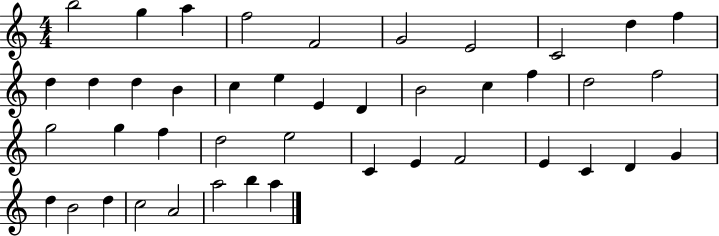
B5/h G5/q A5/q F5/h F4/h G4/h E4/h C4/h D5/q F5/q D5/q D5/q D5/q B4/q C5/q E5/q E4/q D4/q B4/h C5/q F5/q D5/h F5/h G5/h G5/q F5/q D5/h E5/h C4/q E4/q F4/h E4/q C4/q D4/q G4/q D5/q B4/h D5/q C5/h A4/h A5/h B5/q A5/q